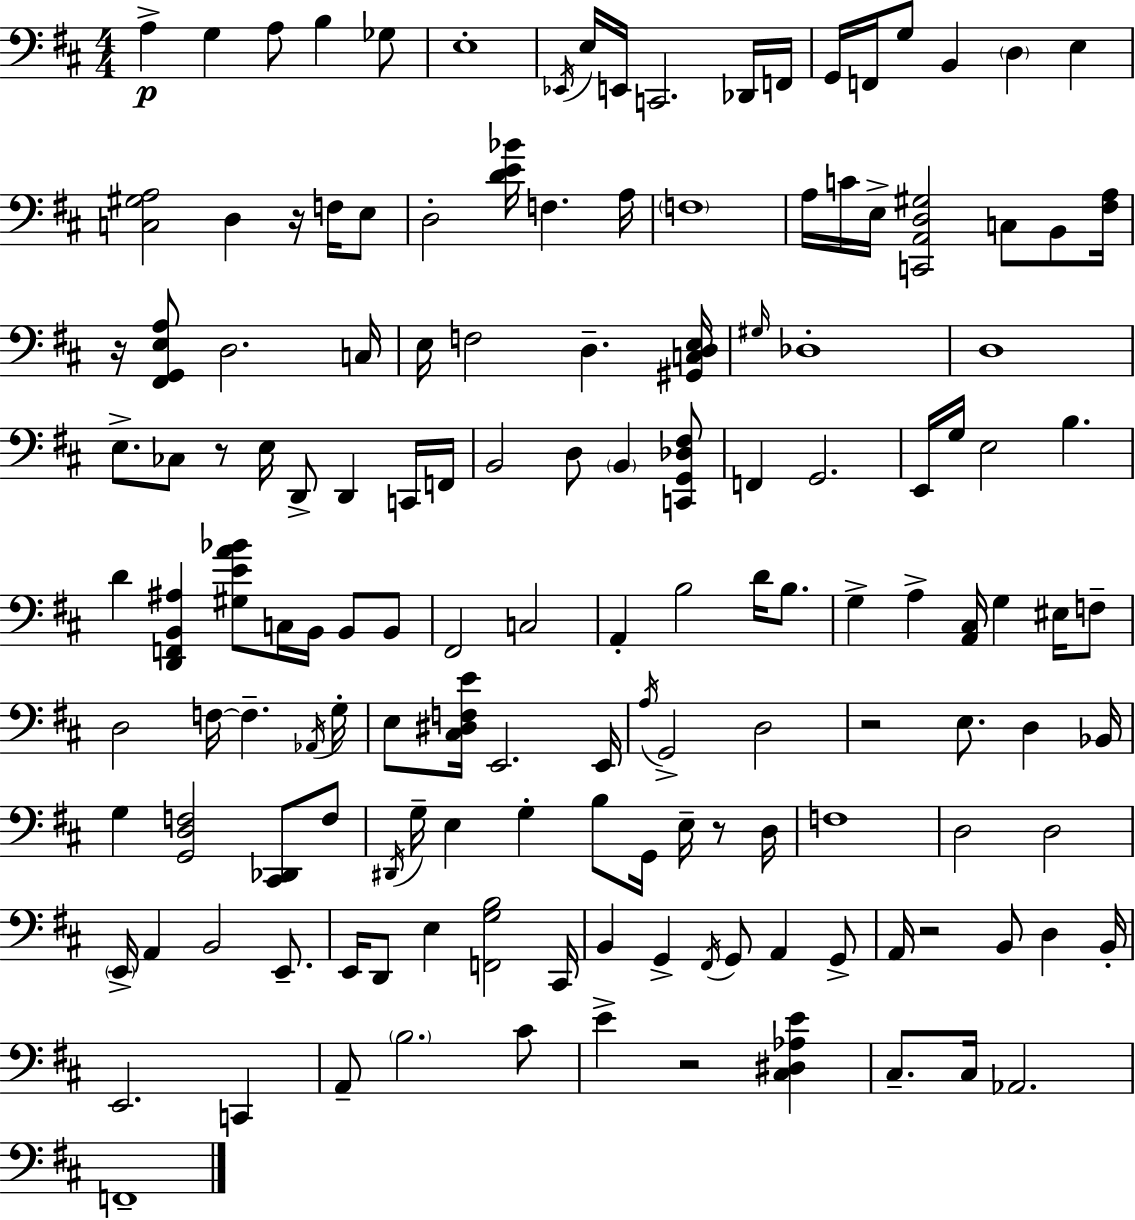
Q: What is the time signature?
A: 4/4